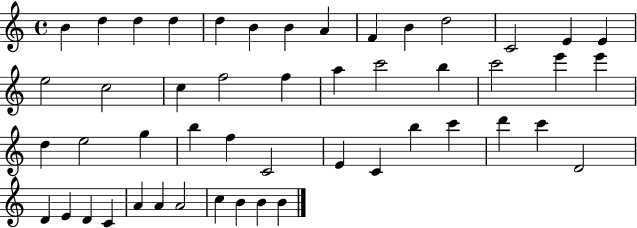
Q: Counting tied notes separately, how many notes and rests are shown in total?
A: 49